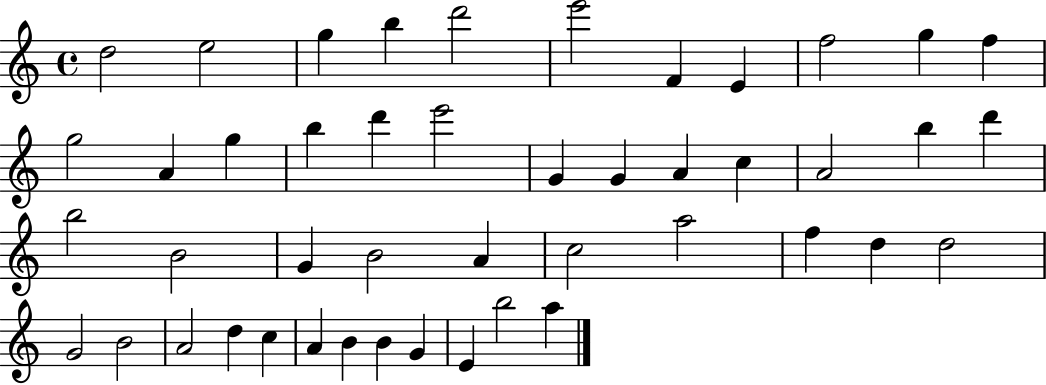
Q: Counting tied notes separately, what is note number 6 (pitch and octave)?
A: E6